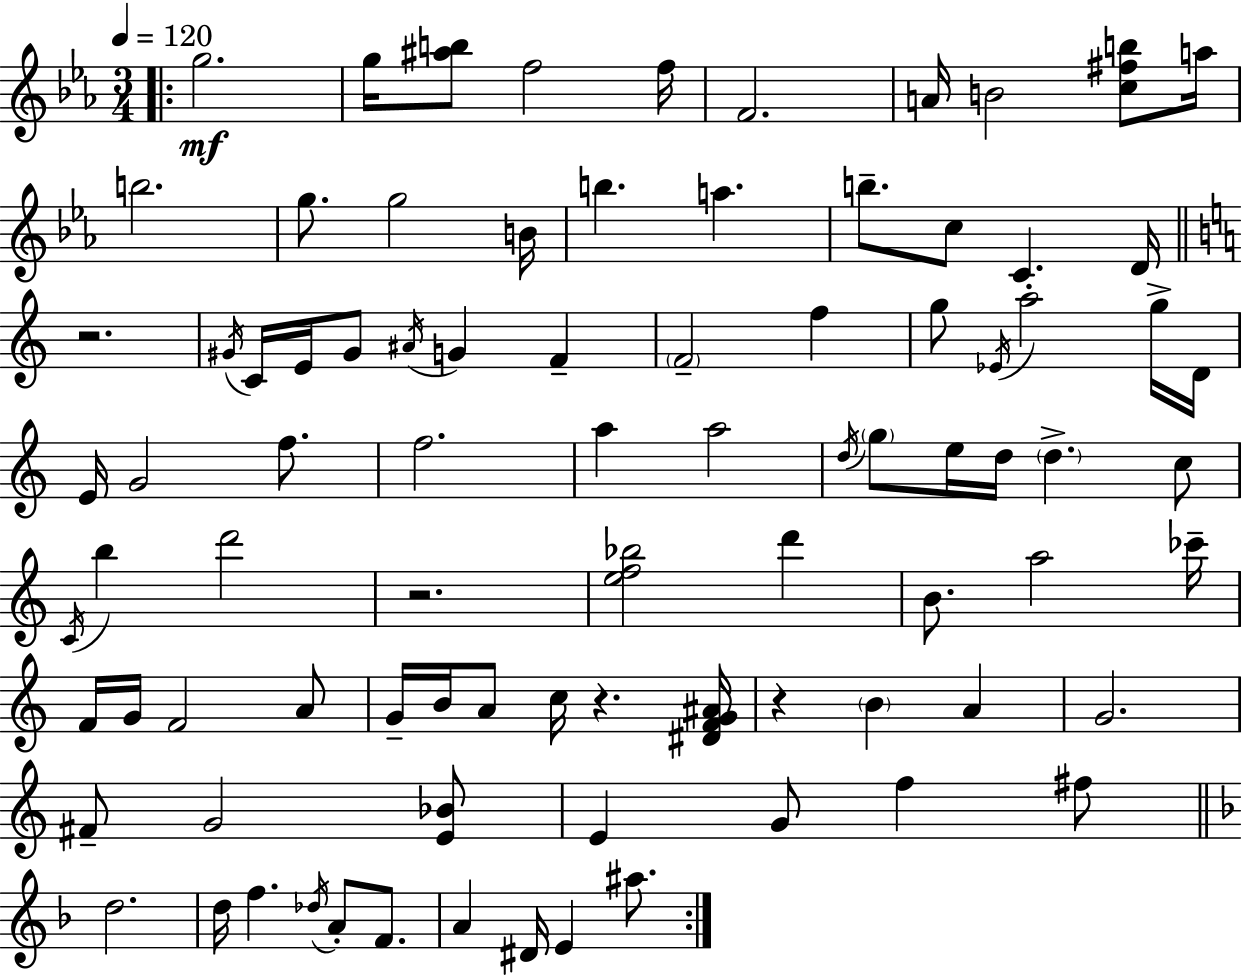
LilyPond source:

{
  \clef treble
  \numericTimeSignature
  \time 3/4
  \key c \minor
  \tempo 4 = 120
  \repeat volta 2 { \bar ".|:" g''2.\mf | g''16 <ais'' b''>8 f''2 f''16 | f'2. | a'16 b'2 <c'' fis'' b''>8 a''16 | \break b''2. | g''8. g''2 b'16 | b''4. a''4. | b''8.-- c''8 c'4. d'16 | \break \bar "||" \break \key c \major r2. | \acciaccatura { gis'16 } c'16 e'16 gis'8 \acciaccatura { ais'16 } g'4 f'4-- | \parenthesize f'2-- f''4 | g''8 \acciaccatura { ees'16 } a''2-. g''16-> d'16 | \break e'16 g'2 f''8. | f''2. | a''4 a''2 | \acciaccatura { d''16 } \parenthesize g''8 e''16 d''16 \parenthesize d''4.-> c''8 | \break \acciaccatura { c'16 } b''4 d'''2 | r2. | <e'' f'' bes''>2 d'''4 | b'8. a''2 ces'''16-- | \break f'16 g'16 f'2 a'8 | g'16-- b'16 a'8 c''16 r4. <dis' f' g' ais'>16 | r4 \parenthesize b'4 a'4 | g'2. | \break fis'8-- g'2 <e' bes'>8 | e'4 g'8 f''4 fis''8 | \bar "||" \break \key f \major d''2. | d''16 f''4. \acciaccatura { des''16 } a'8-. f'8. | a'4 dis'16 e'4 ais''8. | }
}